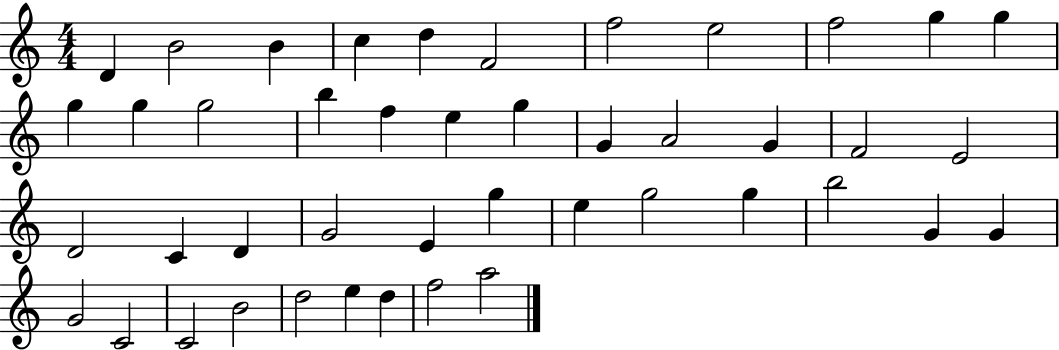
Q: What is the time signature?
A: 4/4